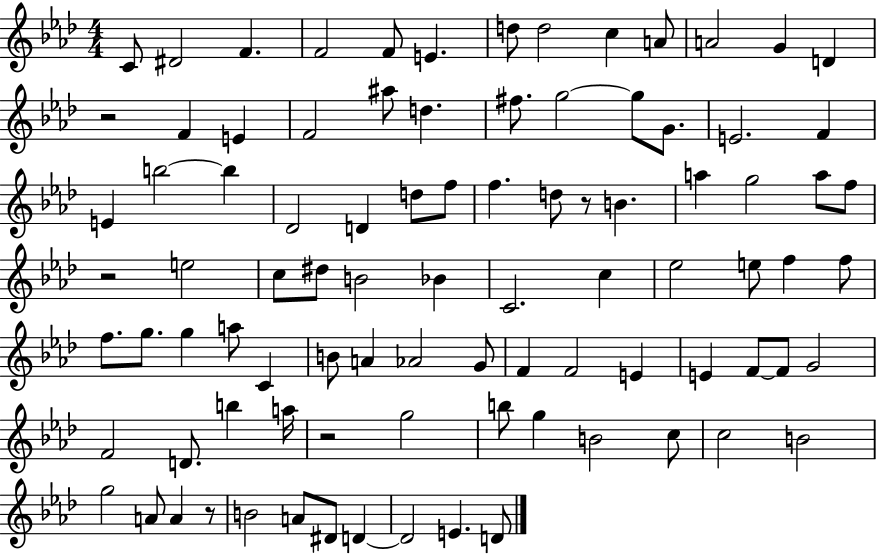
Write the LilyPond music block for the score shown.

{
  \clef treble
  \numericTimeSignature
  \time 4/4
  \key aes \major
  c'8 dis'2 f'4. | f'2 f'8 e'4. | d''8 d''2 c''4 a'8 | a'2 g'4 d'4 | \break r2 f'4 e'4 | f'2 ais''8 d''4. | fis''8. g''2~ g''8 g'8. | e'2. f'4 | \break e'4 b''2~ b''4 | des'2 d'4 d''8 f''8 | f''4. d''8 r8 b'4. | a''4 g''2 a''8 f''8 | \break r2 e''2 | c''8 dis''8 b'2 bes'4 | c'2. c''4 | ees''2 e''8 f''4 f''8 | \break f''8. g''8. g''4 a''8 c'4 | b'8 a'4 aes'2 g'8 | f'4 f'2 e'4 | e'4 f'8~ f'8 g'2 | \break f'2 d'8. b''4 a''16 | r2 g''2 | b''8 g''4 b'2 c''8 | c''2 b'2 | \break g''2 a'8 a'4 r8 | b'2 a'8 dis'8 d'4~ | d'2 e'4. d'8 | \bar "|."
}